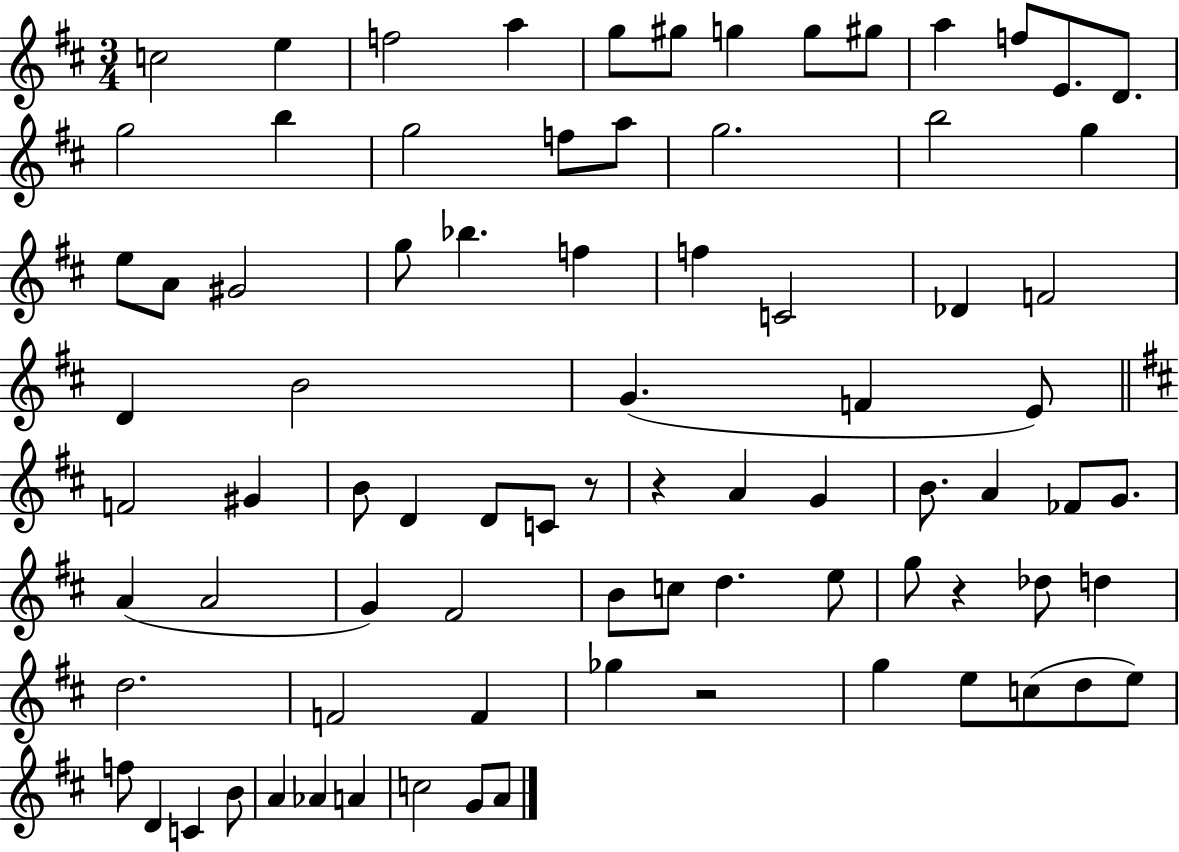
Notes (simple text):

C5/h E5/q F5/h A5/q G5/e G#5/e G5/q G5/e G#5/e A5/q F5/e E4/e. D4/e. G5/h B5/q G5/h F5/e A5/e G5/h. B5/h G5/q E5/e A4/e G#4/h G5/e Bb5/q. F5/q F5/q C4/h Db4/q F4/h D4/q B4/h G4/q. F4/q E4/e F4/h G#4/q B4/e D4/q D4/e C4/e R/e R/q A4/q G4/q B4/e. A4/q Fb4/e G4/e. A4/q A4/h G4/q F#4/h B4/e C5/e D5/q. E5/e G5/e R/q Db5/e D5/q D5/h. F4/h F4/q Gb5/q R/h G5/q E5/e C5/e D5/e E5/e F5/e D4/q C4/q B4/e A4/q Ab4/q A4/q C5/h G4/e A4/e